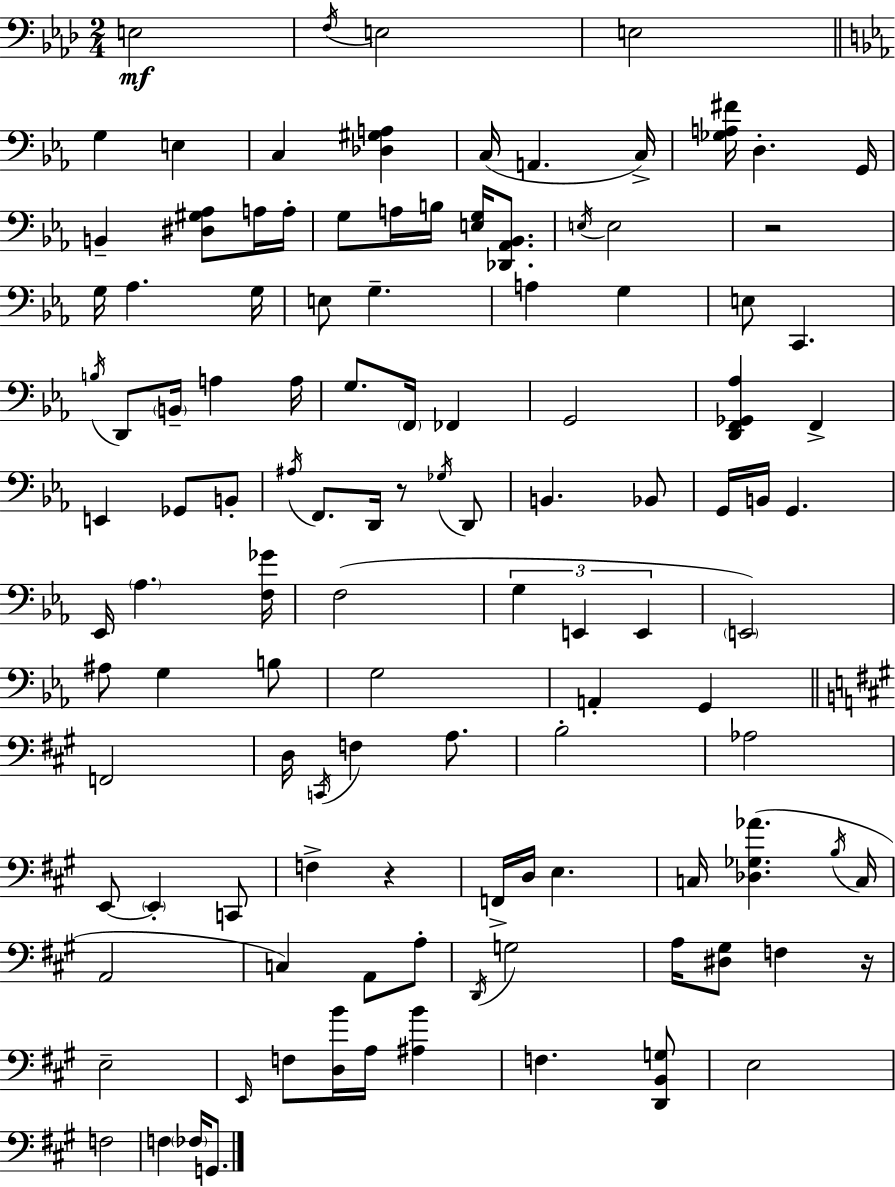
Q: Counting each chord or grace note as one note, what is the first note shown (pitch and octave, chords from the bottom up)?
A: E3